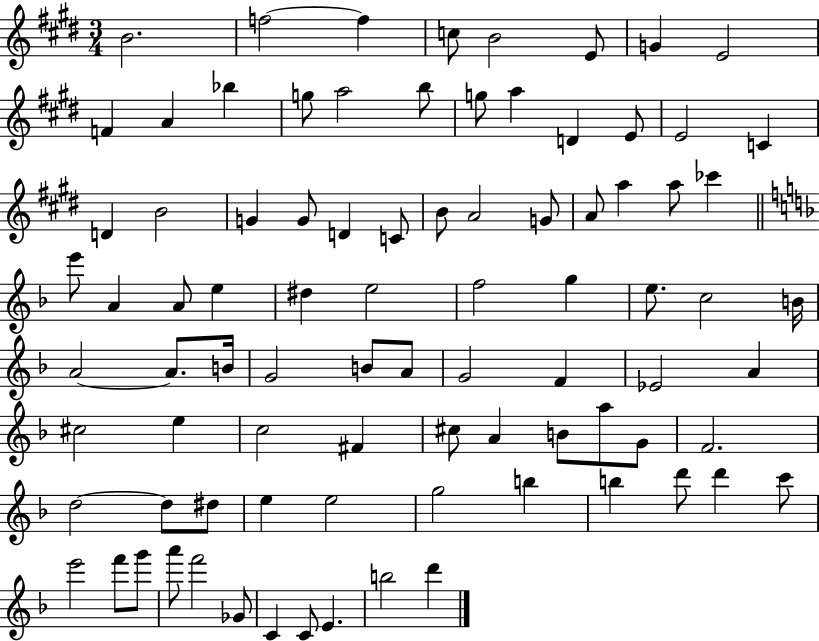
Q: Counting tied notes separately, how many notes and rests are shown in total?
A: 86